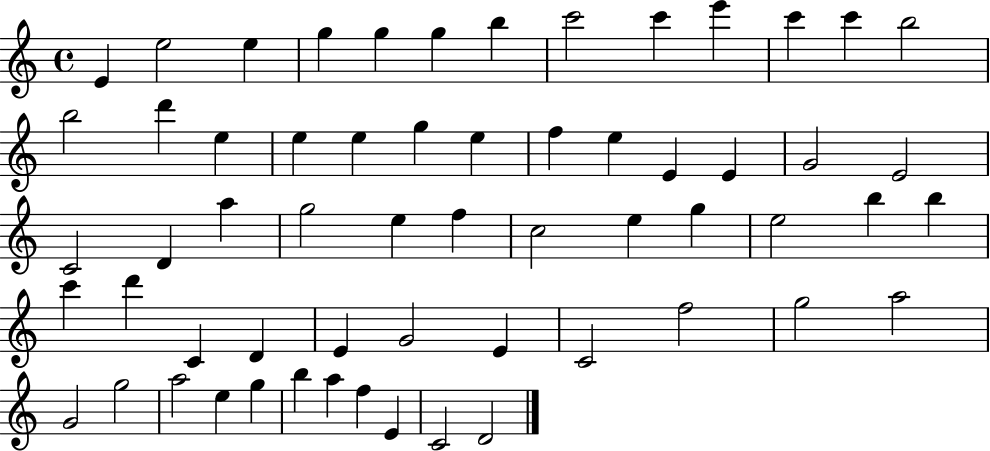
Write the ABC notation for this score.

X:1
T:
M:C
L:1/8
K:C
E2 e4 e2 | g2 g2 g2 b2 | c'4 c'2 e'2 | c'2 c'2 b4 |
b4 d'2 e2 | e2 e2 g2 e2 | f2 e2 E2 E2 | G4 E4 |
C4 D2 a2 | g4 e2 f2 | c4 e2 g2 | e4 b2 b2 |
c'2 d'2 C2 D2 | E2 G4 E2 | C4 f4 | g4 a4 |
G4 g4 | a4 e2 g2 | b2 a2 f2 E2 | C4 D4 |]